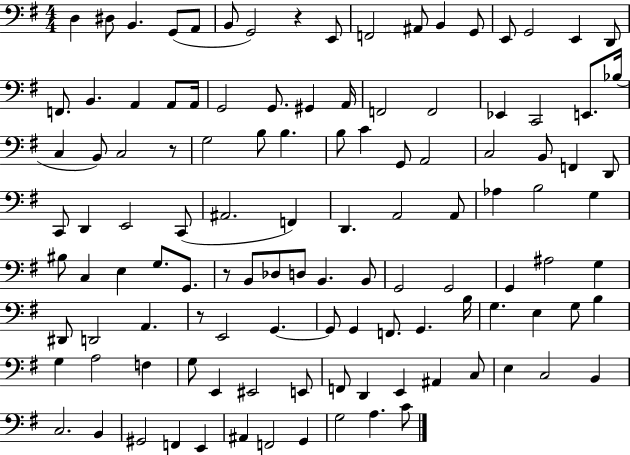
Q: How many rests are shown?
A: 4